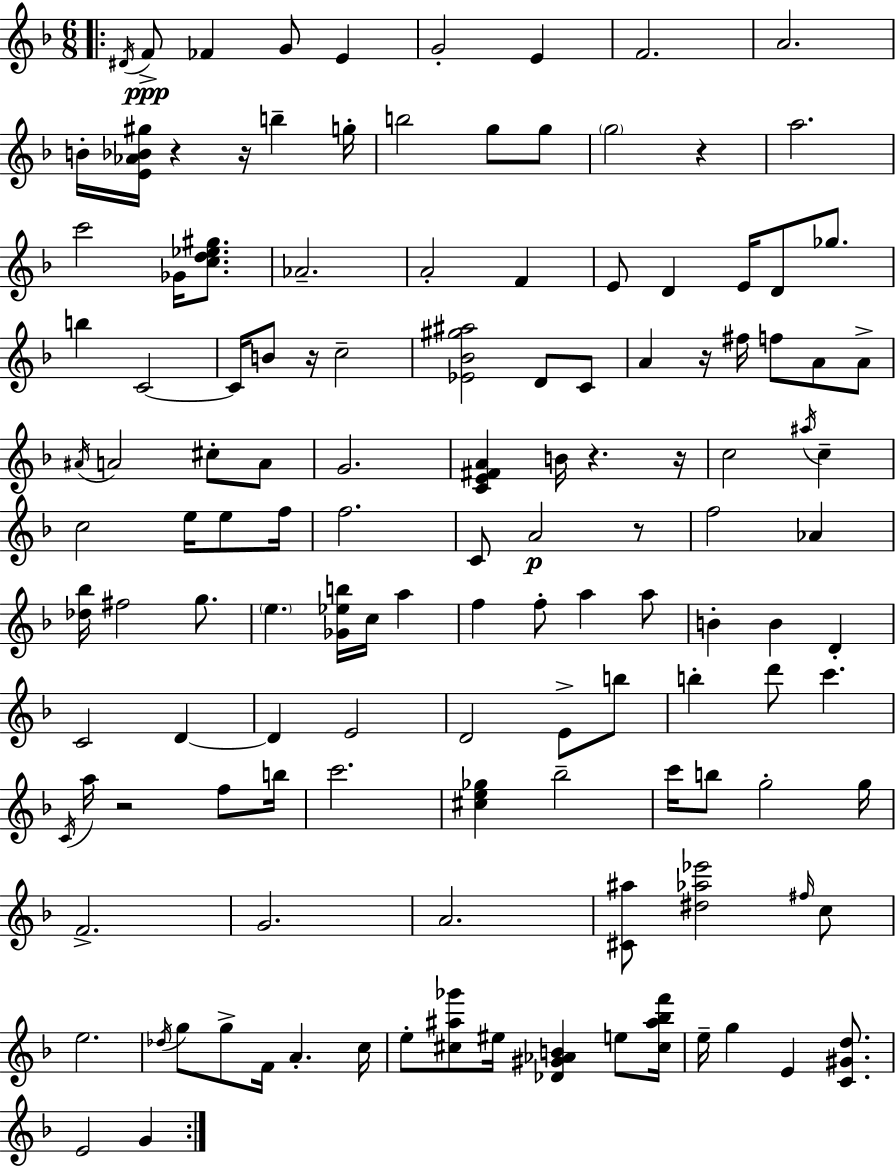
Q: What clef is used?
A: treble